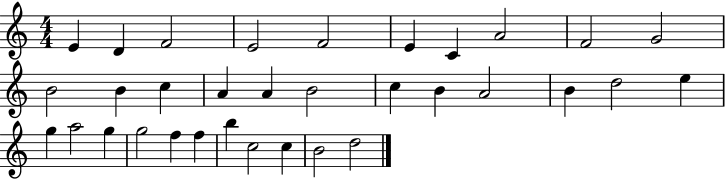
X:1
T:
M:4/4
L:1/8
K:C
E2 D2 F4 | E4 F4 | E2 C2 A4 | F4 G4 |
B4 B2 c2 | A2 A2 B4 | c2 B2 A4 | B2 d4 e2 |
g2 a4 g2 | g4 f2 f2 | b2 c4 c2 | B4 d4 |]